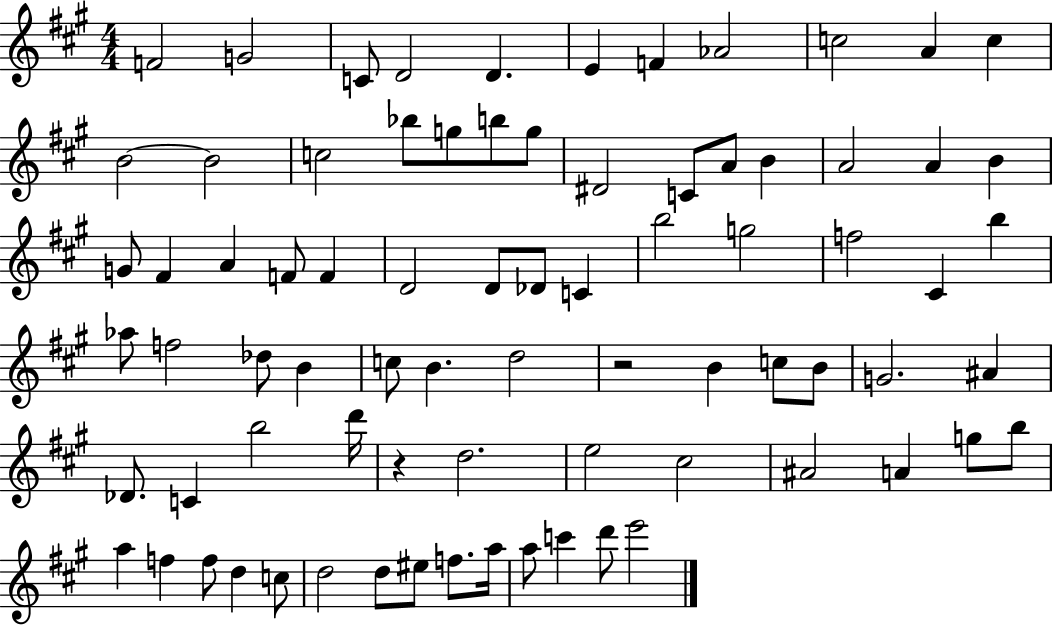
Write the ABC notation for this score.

X:1
T:
M:4/4
L:1/8
K:A
=F4 =G4 | =C D4 D3 | E2 =F2 _A4 | =c4 A2 =c2 |
B4- B4 | =c4 _b =g =b =g | ^D4 =C A B2 | A4 A2 B2 |
=G F2 A2 =F =F2 | D4 D _D =C2 | b4 =g4 | =f4 C2 b2 |
_a =f4 _d B2 | =c B3 d4 | z4 B2 =c B | =G6 ^A2 |
_D3/2 =C2 b4 =d'/2 | z2 d6 | e4 c4 | ^A4 =A2 =g b |
a2 =f2 =f d2 =c | d4 d ^e =f3/2 a/2 | a =c'2 d' e'4 |]